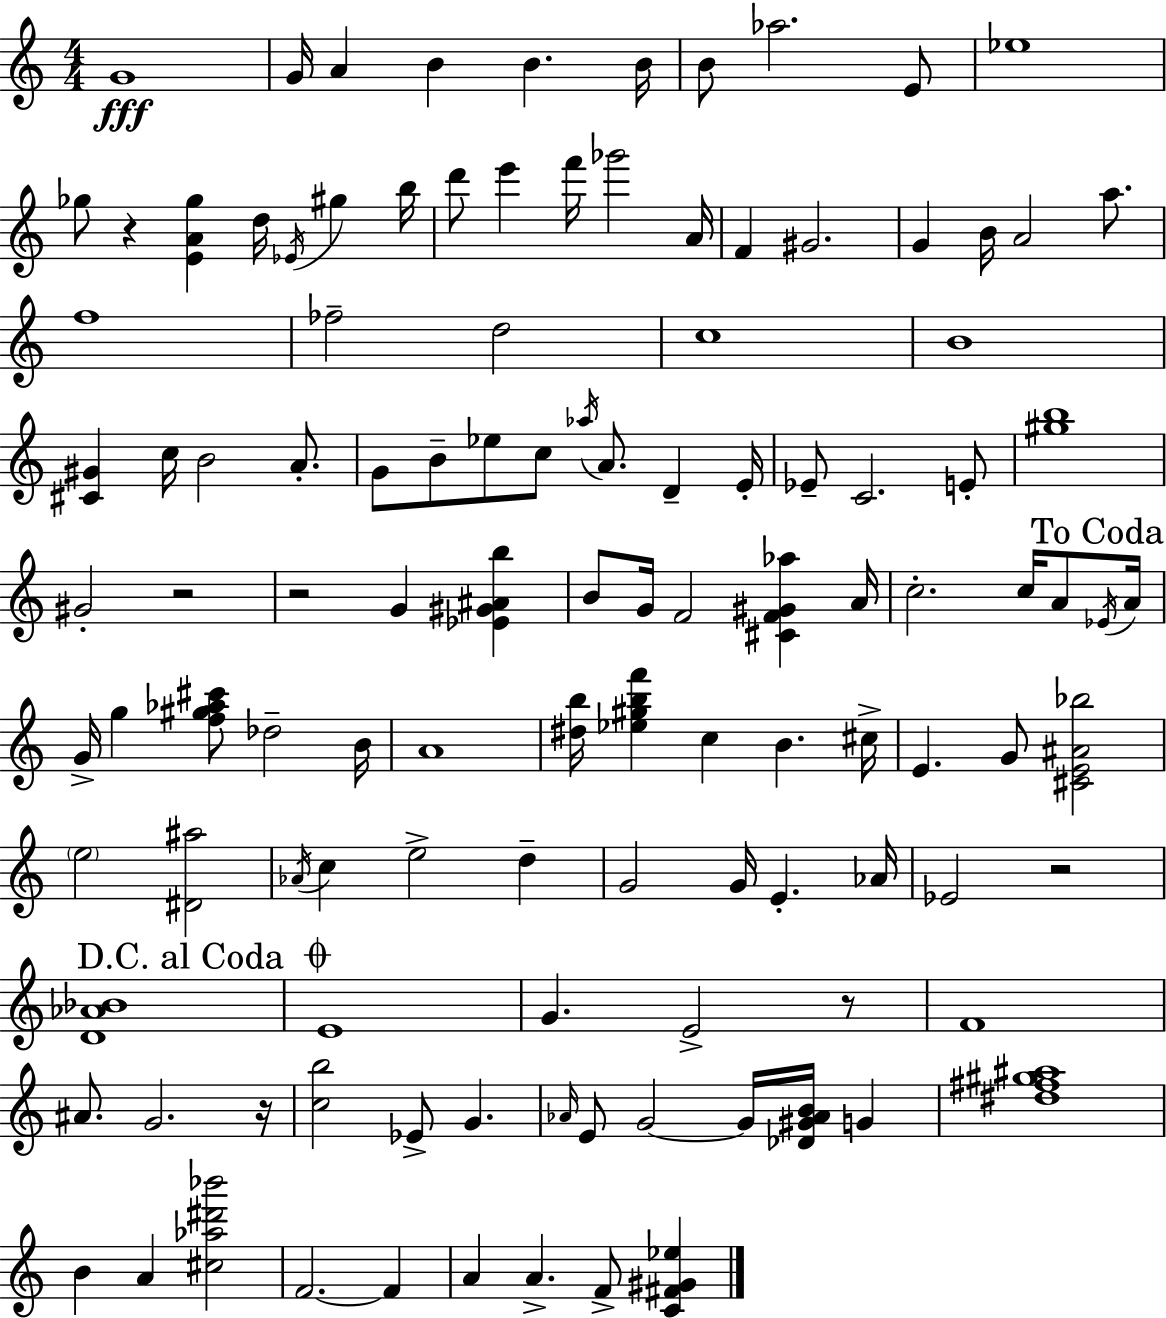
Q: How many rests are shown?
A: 6